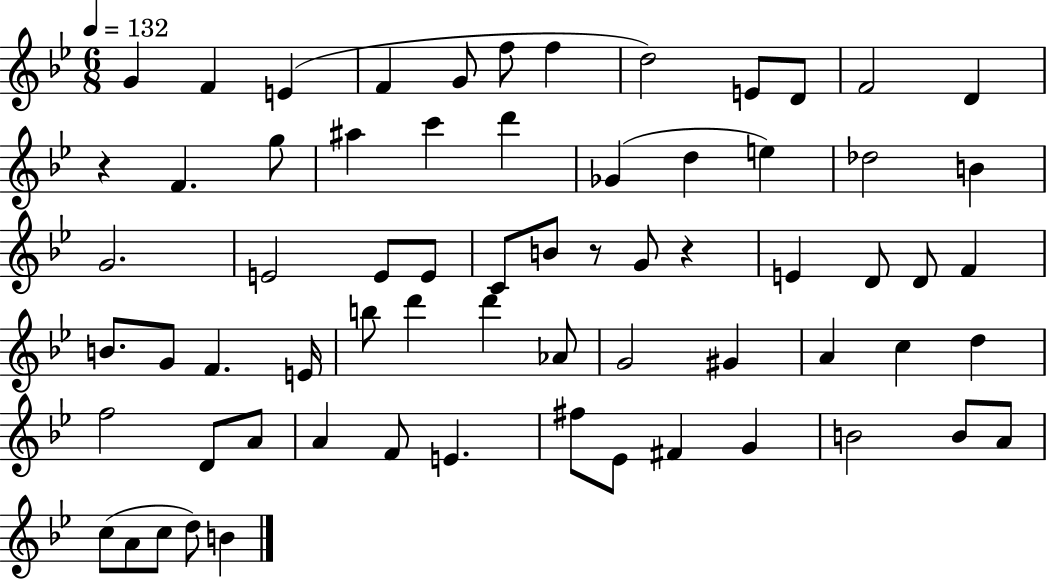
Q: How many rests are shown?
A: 3